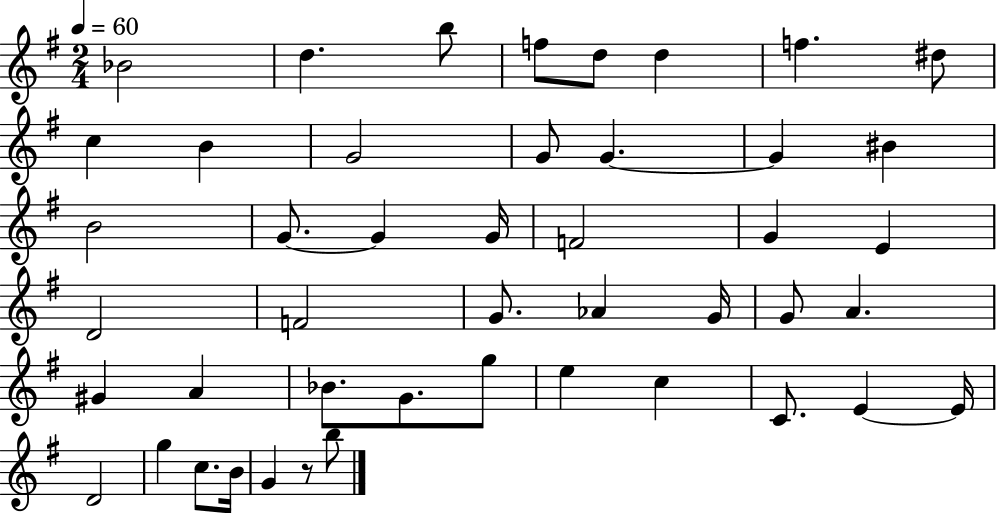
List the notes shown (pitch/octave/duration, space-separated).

Bb4/h D5/q. B5/e F5/e D5/e D5/q F5/q. D#5/e C5/q B4/q G4/h G4/e G4/q. G4/q B#4/q B4/h G4/e. G4/q G4/s F4/h G4/q E4/q D4/h F4/h G4/e. Ab4/q G4/s G4/e A4/q. G#4/q A4/q Bb4/e. G4/e. G5/e E5/q C5/q C4/e. E4/q E4/s D4/h G5/q C5/e. B4/s G4/q R/e B5/e